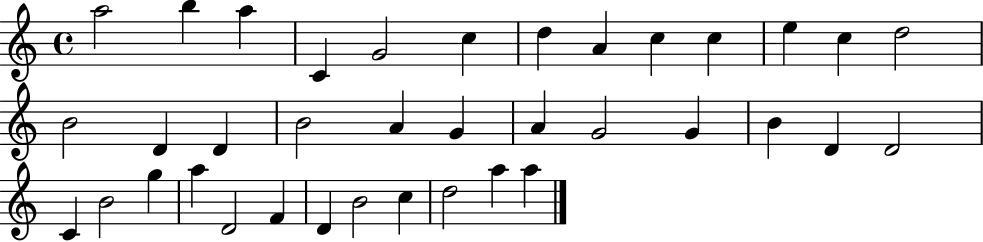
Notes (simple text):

A5/h B5/q A5/q C4/q G4/h C5/q D5/q A4/q C5/q C5/q E5/q C5/q D5/h B4/h D4/q D4/q B4/h A4/q G4/q A4/q G4/h G4/q B4/q D4/q D4/h C4/q B4/h G5/q A5/q D4/h F4/q D4/q B4/h C5/q D5/h A5/q A5/q